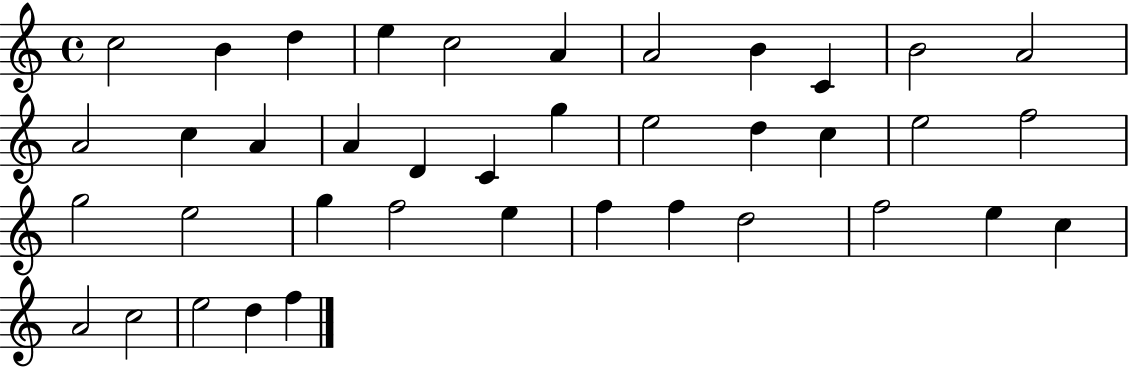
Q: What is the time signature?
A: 4/4